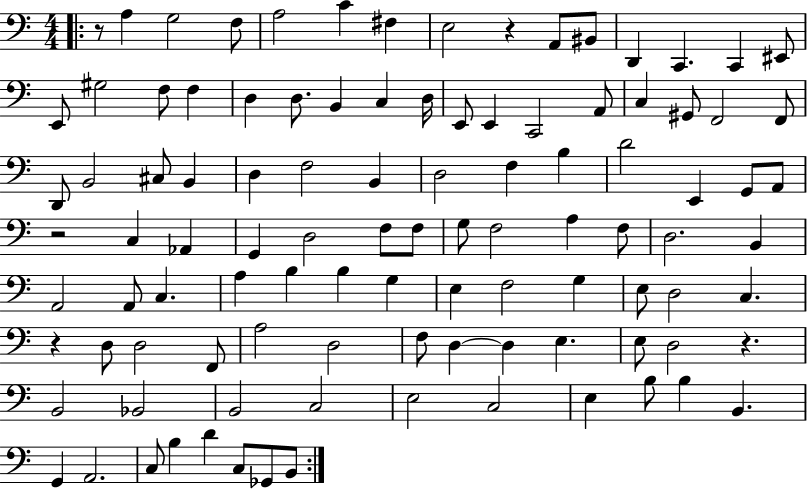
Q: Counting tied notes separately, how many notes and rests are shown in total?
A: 103